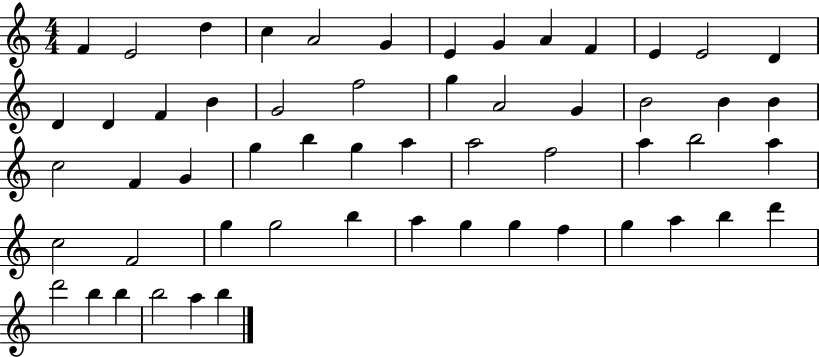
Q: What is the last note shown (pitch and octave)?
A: B5